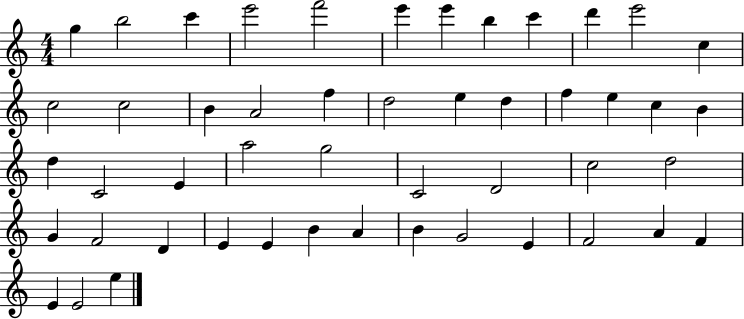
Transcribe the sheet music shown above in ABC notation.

X:1
T:
M:4/4
L:1/8
K:C
g2 b4 c'2 | e'4 f'4 | e'2 e'2 b2 c'2 | d'2 e'4 c2 |
c4 c4 | B2 A4 f2 | d4 e2 d2 | f2 e2 c2 B2 |
d2 C4 E2 | a4 g4 | C4 D4 | c4 d4 |
G2 F4 D2 | E2 E2 B2 A2 | B2 G4 E2 | F4 A2 F2 |
E2 E4 e2 |]